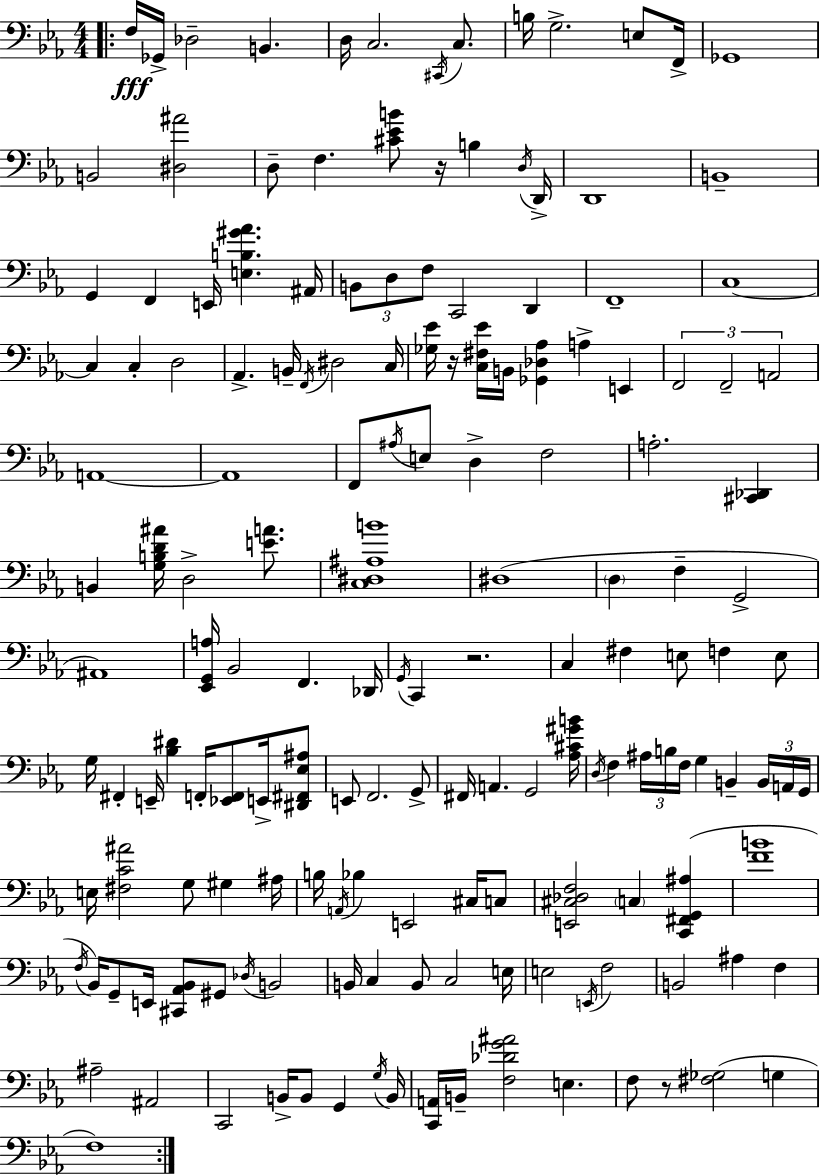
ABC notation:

X:1
T:
M:4/4
L:1/8
K:Eb clef=bass
|: !fff!F,/2 !accent!_G,,/2 !tenuto!_D,4 =B,,3 | D,/2 C,6 {/^C,,/2} =C,3/2 | =B,/2 !accent!G,6 =E, !accent!F,,/2 | _G,,8 |
=B,,4 [^D,^A]4 | !tenuto!D, F,3 [^CE=B] z/2 =B,2 {/D,/2} !accent!D,,/2 | D,,8 | !tenuto!=B,,8 |
G,,2 F,,2 =E,,/2 [=E,=B,^GA]3 ^A,,/2 | (3=B,, D, F, C,,4 D,,2 | !tenuto!F,,8 | C,8- |
C,2 .C,2 D,4 | !accent!A,,3 !tenuto!=B,,/2 {/F,,/2} ^D,4 C,/2 | [_G,E]/2 z/2 [C,^F,E]/2 =B,,/2 [_G,,_D,A,]2 !accent!=A,2 =E,,2 | (3F,,4 !tenuto!F,,4 =A,,4 |
=A,,8- | =A,,8 | F,, {/^A,/2} =E, !accent!D,2 F,4 | .=A,6 [^C,,_D,,]2 |
=B,,2 [G,=B,D^A]/2 !accent!D,4 [=E=A]3/2 | [C,^D,^A,=B]8 | (^D,8 | D,2 !tenuto!F,2 !accent!G,,4 |
^A,,8) | [E,,G,,=A,]/2 B,,4 F,,3 _D,,/2 | {/G,,/2} C,,2 z6 | C,2 ^F,2 =E, =F,2 =E, |
G,/2 .^F,,2 !tenuto!=E,,/2 [B,^D]2 .=F,,/2 [_E,,=F,,] !accent!=E,,/2 [^D,,^F,,_E,^A,] | =E,, F,,6 !accent!G,, | ^F,,/2 =A,,3 G,,4 [_A,^C^G=B]/2 | {/D,/2} F,2 (3^A,/2 =B,/2 F,/2 G,2 !tenuto!=B,,2 (3=B,,/2 =A,,/2 G,,/2 |
=E,/2 [^F,C^A]4 G, ^G,2 ^A,/2 | =B,/2 {/=A,,/2} _B,2 =E,,4 ^C,/2 =C, | [=E,,^C,_D,F,]4 =C,2 ([=C,,^F,,G,,^A,]2 | [F=B]8 |
{/F,/2} B,,/2) !tenuto!G,, =E,,/2 [^C,,A,,B,,] ^G,, {/_D,/2} =B,,4 | =B,,/2 C,2 =B,, C,4 =E,/2 | =E,4 {/=E,,/2} F,4 | =B,,4 ^A,2 F,2 |
!tenuto!^A,4 ^A,,4 | C,,4 !accent!=B,,/2 =B,, G,,2 {/G,/2} =B,,/2 | [C,,=A,,]/2 !tenuto!=B,,/2 [F,_DG^A]4 =E,3 | F, z ([^F,_G,]4 =G,2 |
F,8) :|